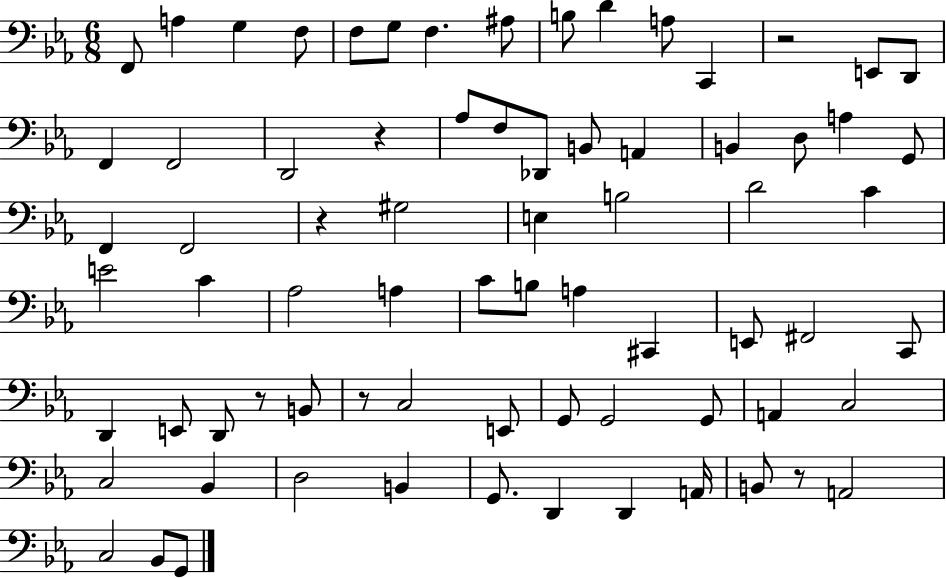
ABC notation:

X:1
T:
M:6/8
L:1/8
K:Eb clef=bass
F,, =A,2 G,2 F, | F, G, F,3 ^A, | =B, D2 =A, C,,2 | z4 =E,, D,, |
F,,2 F,,4 | D,,4 z2 | A, F, _D,, =B,, =A,,2 | =B,,2 D, =A,2 G,, |
F,,2 F,,4 | z2 ^G,4 | =E,2 =B,4 | D4 C2 |
=E4 C2 | A,4 =A,2 | C =B, =A,2 ^C,,2 | =E,, ^F,,4 C,, |
D,,2 =E,, D,, z =B,, | z C,4 =E,, | G,, G,,4 G,, | =A,,2 C,4 |
C,4 B,,2 | D,4 =B,,2 | G,,3/2 D,,2 D,,2 =A,,/2 | =B,, z =A,,4 |
C,4 B,, G,, |]